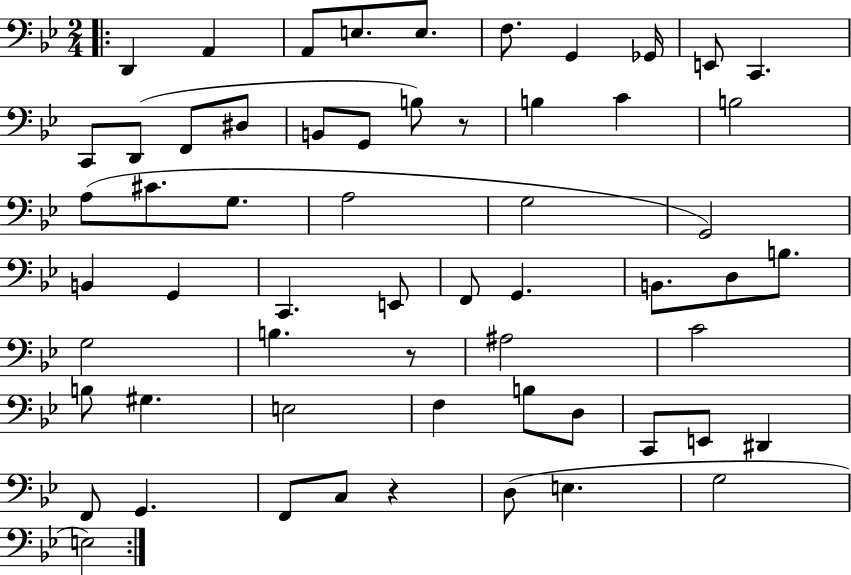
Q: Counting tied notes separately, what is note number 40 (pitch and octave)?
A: B3